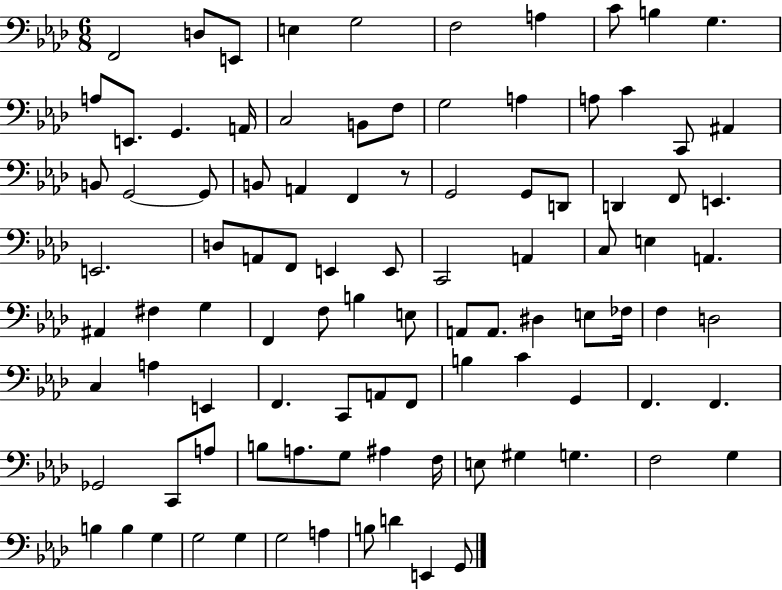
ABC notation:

X:1
T:
M:6/8
L:1/8
K:Ab clef=bass
F,,4 =D, =E,, | =E,2 G,4 | F,4 =A,2 | C =B,2 G,3 |
=A, =E,,3/2 G,,3 =A,,/2 | C,4 =B,, F, | G,4 =A,2 | =A, C2 C,, ^A,,2 |
=B,, G,,4- G,, | =B,, =A,,2 F,,2 z | G,,4 G,, =D,, | =D,,2 F,, =E,,3 |
=E,,6 | =D, =A,, F,, =E,,2 =E,, | C,,4 =A,,2 | C, =E,2 =A,,3 |
^A,,2 ^F,2 G,2 | F,,2 F, =B,2 =E, | =A,, =A,,3/2 ^D,2 =E, _F,/2 | F,2 =D,4 |
C,2 =A,2 =E,,2 | F,,3 C,, =A,, F,, | =B,2 C2 G,,2 | F,,3 F,,3 |
_G,,4 C,, =A, | =B, =A,3/2 G, ^A,2 F,/2 | =E, ^G,2 =G,3 | F,4 G,2 |
=B,2 =B,2 G,2 | G,4 G,2 | G,4 =A,2 | =B, =D2 =E,,2 G,, |]